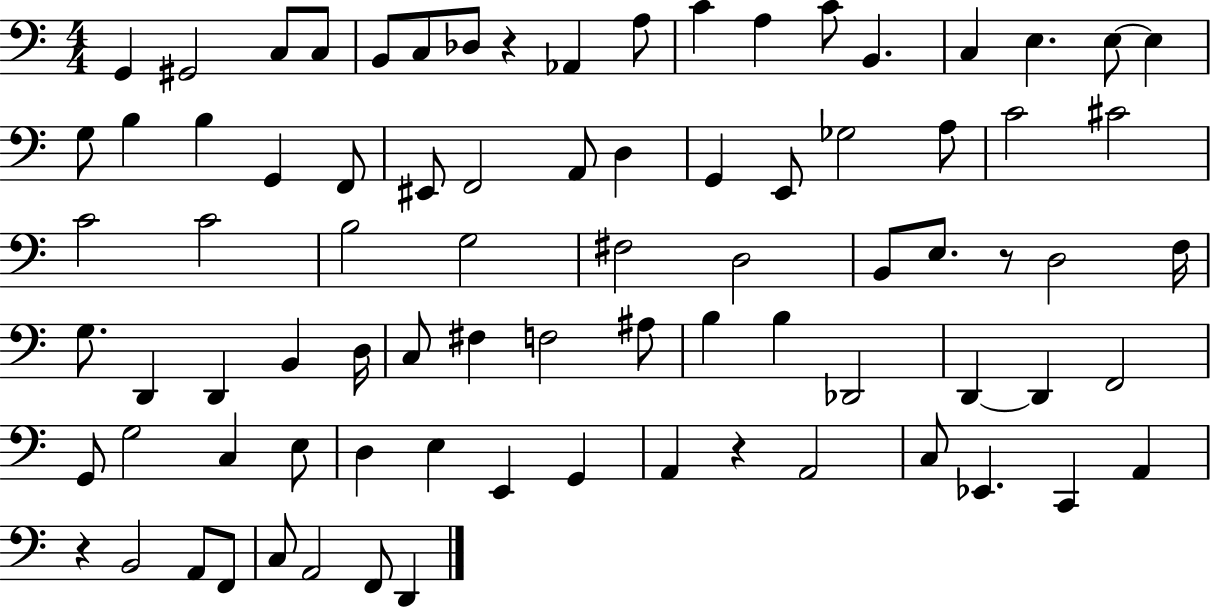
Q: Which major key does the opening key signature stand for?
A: C major